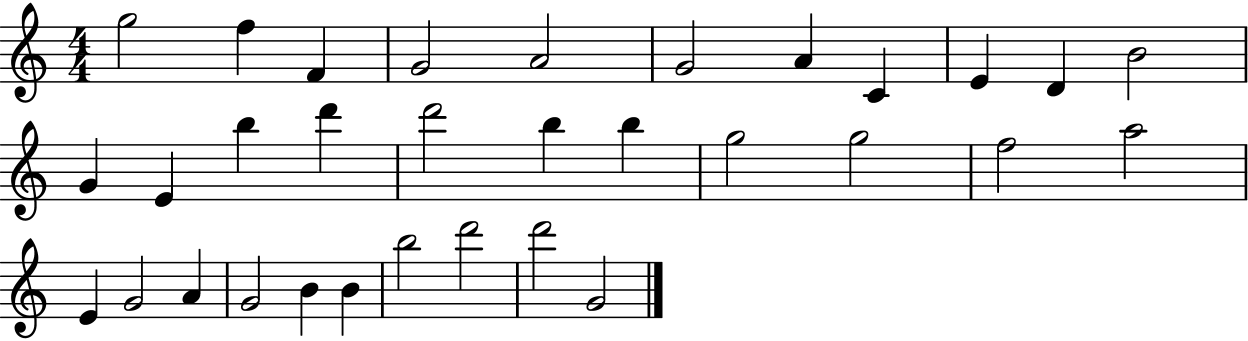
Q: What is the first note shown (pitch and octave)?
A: G5